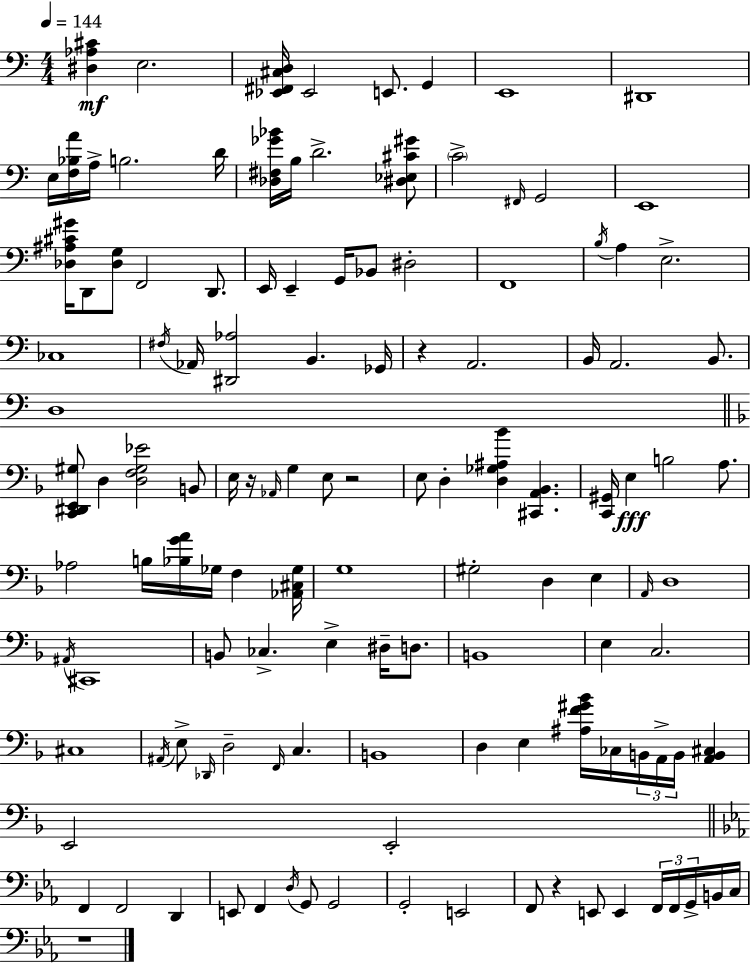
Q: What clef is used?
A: bass